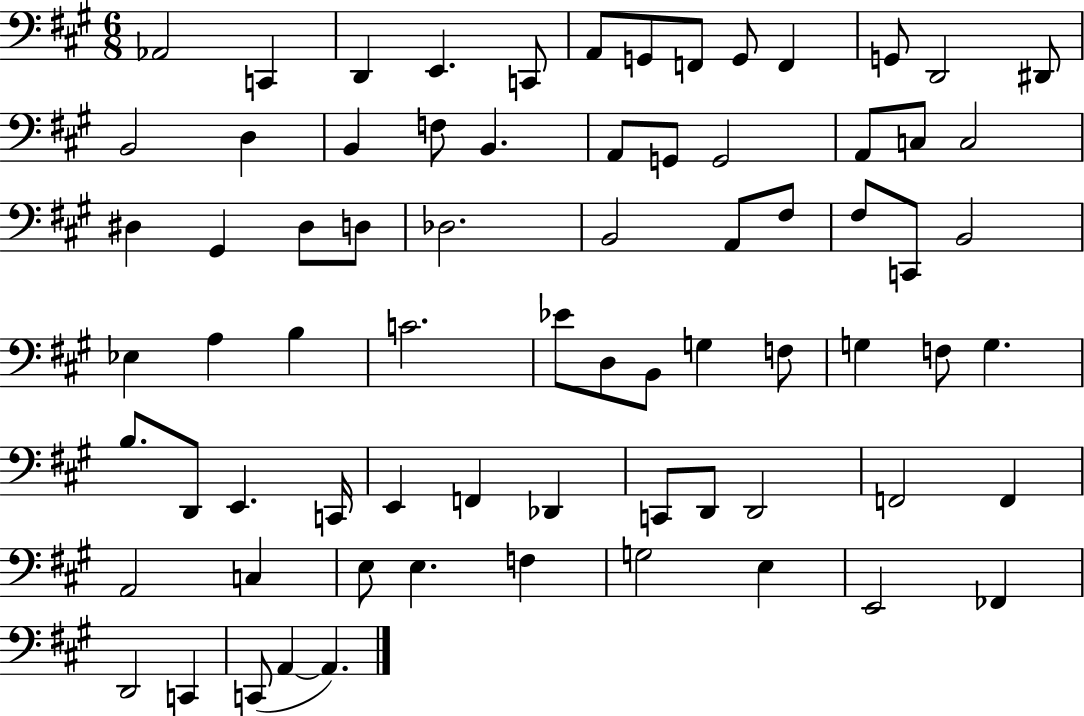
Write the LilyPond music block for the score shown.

{
  \clef bass
  \numericTimeSignature
  \time 6/8
  \key a \major
  aes,2 c,4 | d,4 e,4. c,8 | a,8 g,8 f,8 g,8 f,4 | g,8 d,2 dis,8 | \break b,2 d4 | b,4 f8 b,4. | a,8 g,8 g,2 | a,8 c8 c2 | \break dis4 gis,4 dis8 d8 | des2. | b,2 a,8 fis8 | fis8 c,8 b,2 | \break ees4 a4 b4 | c'2. | ees'8 d8 b,8 g4 f8 | g4 f8 g4. | \break b8. d,8 e,4. c,16 | e,4 f,4 des,4 | c,8 d,8 d,2 | f,2 f,4 | \break a,2 c4 | e8 e4. f4 | g2 e4 | e,2 fes,4 | \break d,2 c,4 | c,8( a,4~ a,4.) | \bar "|."
}